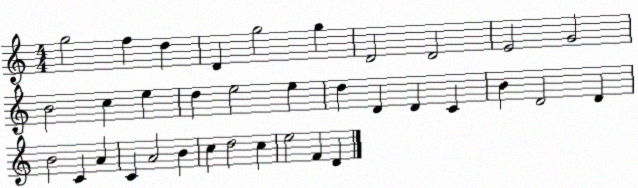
X:1
T:
M:4/4
L:1/8
K:C
g4 f2 d2 | D2 g4 g2 | D4 D4 | E4 G4 |
B4 c2 e2 | d2 e4 e2 | d2 D2 D2 C2 | B2 D4 D2 |
B4 C2 A2 | C2 A4 B2 | c2 d4 c2 | e4 F2 D2 |]